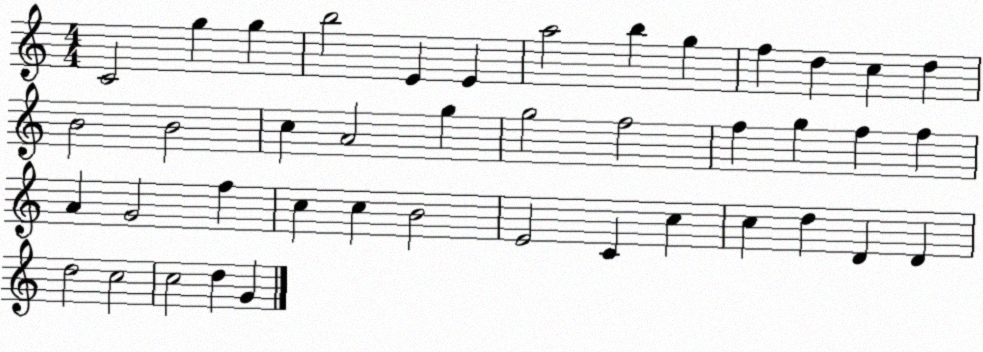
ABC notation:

X:1
T:
M:4/4
L:1/8
K:C
C4 g2 g2 | b4 E2 E2 | a4 b2 g2 | f2 d2 c2 d2 |
B4 B4 | c2 A4 g2 | g4 f4 | f2 g2 f2 f2 |
A2 G4 f2 | c2 c2 B4 | E4 C2 c2 | c2 d2 D2 D2 |
d4 c4 | c4 d2 G2 |]